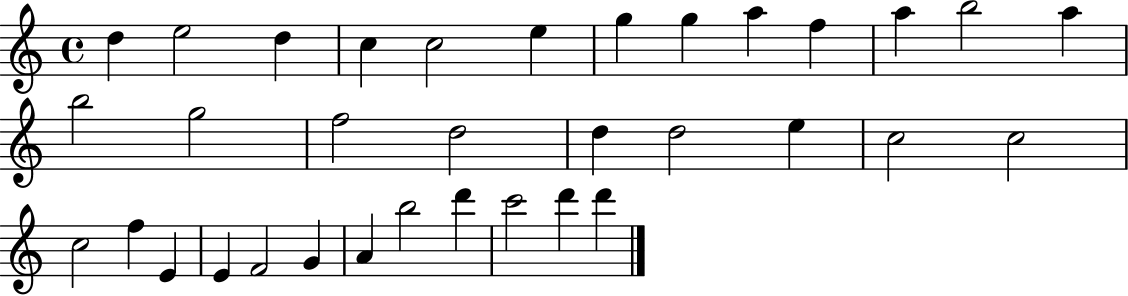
X:1
T:
M:C
L:1/8
K:C
d2 e4 d2 | c2 c4 e2 | g2 g2 a2 f2 | a2 b4 a2 |
b4 g4 | f4 d4 | d2 d4 e2 | c4 c4 |
c4 f2 E2 | E2 F4 G2 | A2 b4 d'2 | c'4 d'2 d'2 |]